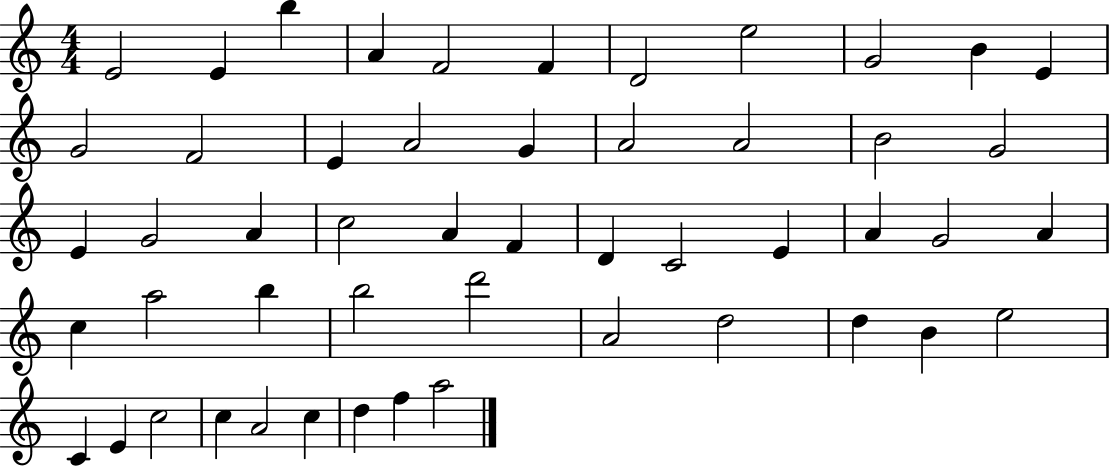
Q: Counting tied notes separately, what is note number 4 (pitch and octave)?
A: A4